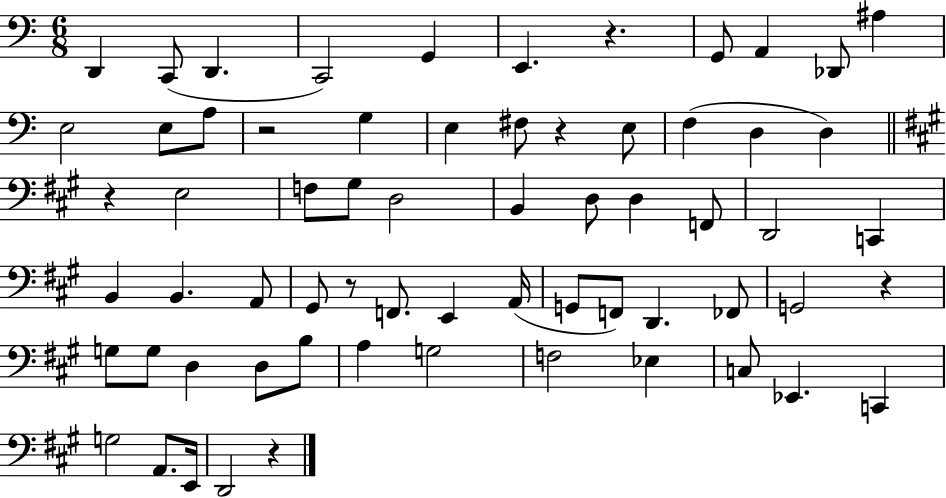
X:1
T:
M:6/8
L:1/8
K:C clef=bass
D,,2 (C,, D,,3 | C,,4) G,,2 | E,,3 z3 | G,, A,,2 _D,, ^A,2 |
E,4 E, A, | z4 G,2 | E,2 ^F, z2 E, | (F,2 D,2 D,2) ||
K:A clef=bass
z2 E,4 | =F, G, D,4 | B,,2 D, D,2 =F,, | D,,4 =C,,2 |
B,,2 B,,3 A,, | G,, z =F,,3/2 E,,2 (A,,/2 | =G,, =F,,) D,,3 _F,, | =G,,4 z2 |
=G, =G, D,2 D, B, | A,2 =G,4 | =F,4 _E,2 | =C, _E,,3 =C,,2 |
=G,4 A,,3/2 E,,/2 | D,,4 z2 |]